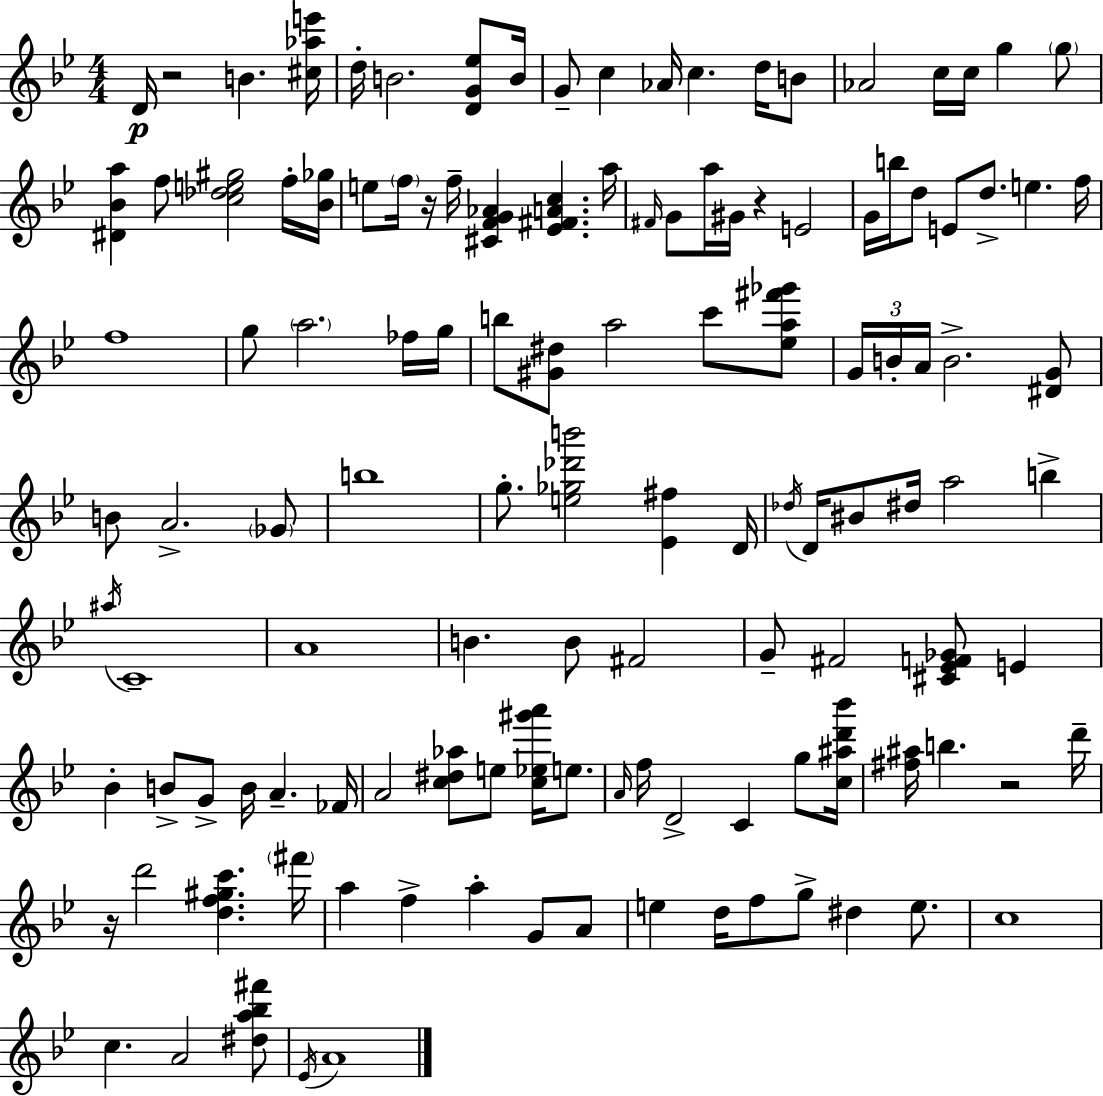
{
  \clef treble
  \numericTimeSignature
  \time 4/4
  \key g \minor
  d'16\p r2 b'4. <cis'' aes'' e'''>16 | d''16-. b'2. <d' g' ees''>8 b'16 | g'8-- c''4 aes'16 c''4. d''16 b'8 | aes'2 c''16 c''16 g''4 \parenthesize g''8 | \break <dis' bes' a''>4 f''8 <c'' des'' e'' gis''>2 f''16-. <bes' ges''>16 | e''8 \parenthesize f''16 r16 f''16-- <cis' f' g' aes'>4 <ees' fis' a' c''>4. a''16 | \grace { fis'16 } g'8 a''16 gis'16 r4 e'2 | g'16 b''16 d''8 e'8 d''8.-> e''4. f''16 | \break f''1 | g''8 \parenthesize a''2. fes''16 g''16 | b''8 <gis' dis''>8 a''2 c'''8 <ees'' a'' fis''' ges'''>8 | \tuplet 3/2 { g'16 b'16-. a'16 } b'2.-> <dis' g'>8 | \break b'8 a'2.-> \parenthesize ges'8 | b''1 | g''8.-. <e'' ges'' des''' b'''>2 <ees' fis''>4 d'16 | \acciaccatura { des''16 } d'16 bis'8 dis''16 a''2 b''4-> | \break \acciaccatura { ais''16 } c'1-- | a'1 | b'4. b'8 fis'2 | g'8-- fis'2 <cis' ees' f' ges'>8 e'4 | \break bes'4-. b'8-> g'8-> b'16 a'4.-- fes'16 | a'2 <c'' dis'' aes''>8 e''8 <c'' ees'' gis''' a'''>16 e''8. | \grace { a'16 } f''16 d'2-> c'4 g''8 <c'' ais'' d''' bes'''>16 | <fis'' ais''>16 b''4. r2 d'''16-- | \break r16 d'''2 <d'' f'' gis'' c'''>4. \parenthesize fis'''16 | a''4 f''4-> a''4-. g'8 a'8 | e''4 d''16 f''8 g''8-> dis''4 e''8. | c''1 | \break c''4. a'2 <dis'' a'' bes'' fis'''>8 | \acciaccatura { ees'16 } a'1 | \bar "|."
}